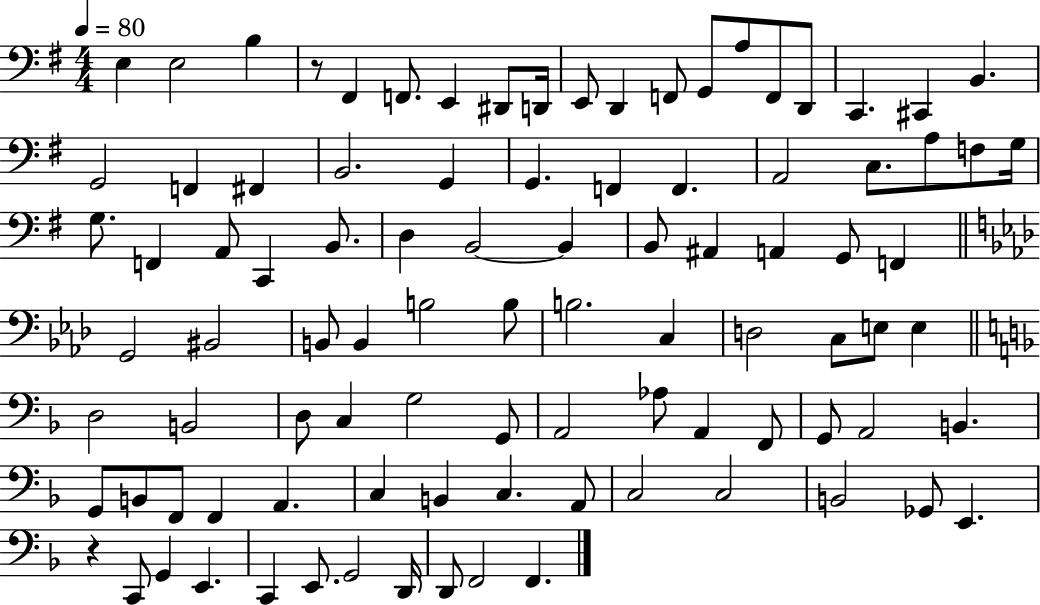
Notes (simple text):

E3/q E3/h B3/q R/e F#2/q F2/e. E2/q D#2/e D2/s E2/e D2/q F2/e G2/e A3/e F2/e D2/e C2/q. C#2/q B2/q. G2/h F2/q F#2/q B2/h. G2/q G2/q. F2/q F2/q. A2/h C3/e. A3/e F3/e G3/s G3/e. F2/q A2/e C2/q B2/e. D3/q B2/h B2/q B2/e A#2/q A2/q G2/e F2/q G2/h B#2/h B2/e B2/q B3/h B3/e B3/h. C3/q D3/h C3/e E3/e E3/q D3/h B2/h D3/e C3/q G3/h G2/e A2/h Ab3/e A2/q F2/e G2/e A2/h B2/q. G2/e B2/e F2/e F2/q A2/q. C3/q B2/q C3/q. A2/e C3/h C3/h B2/h Gb2/e E2/q. R/q C2/e G2/q E2/q. C2/q E2/e. G2/h D2/s D2/e F2/h F2/q.